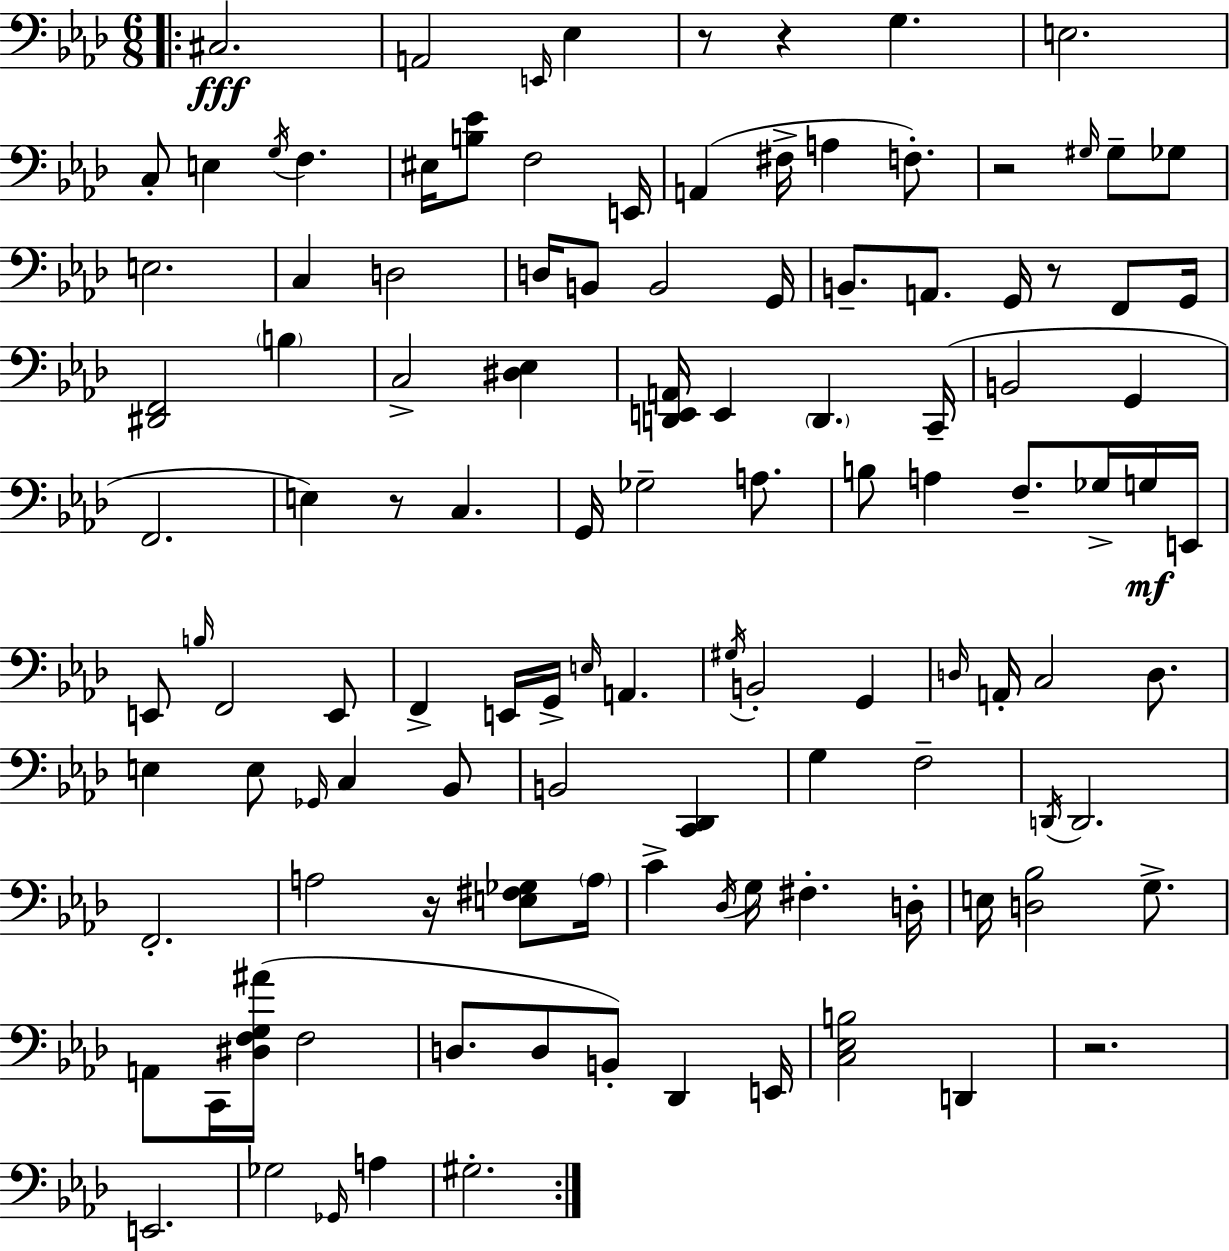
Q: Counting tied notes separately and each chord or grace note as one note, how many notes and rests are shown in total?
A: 117